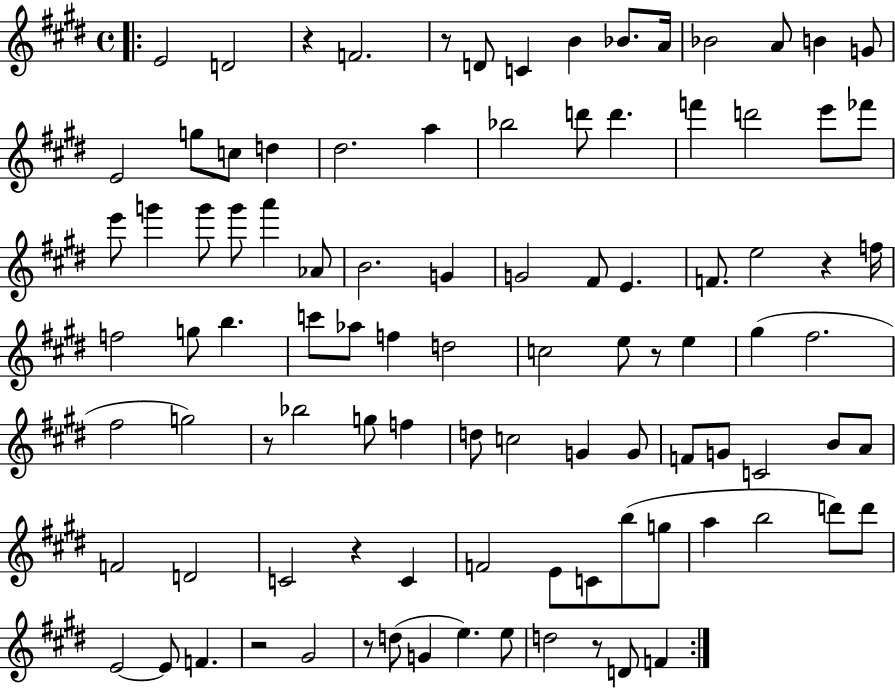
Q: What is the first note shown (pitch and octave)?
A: E4